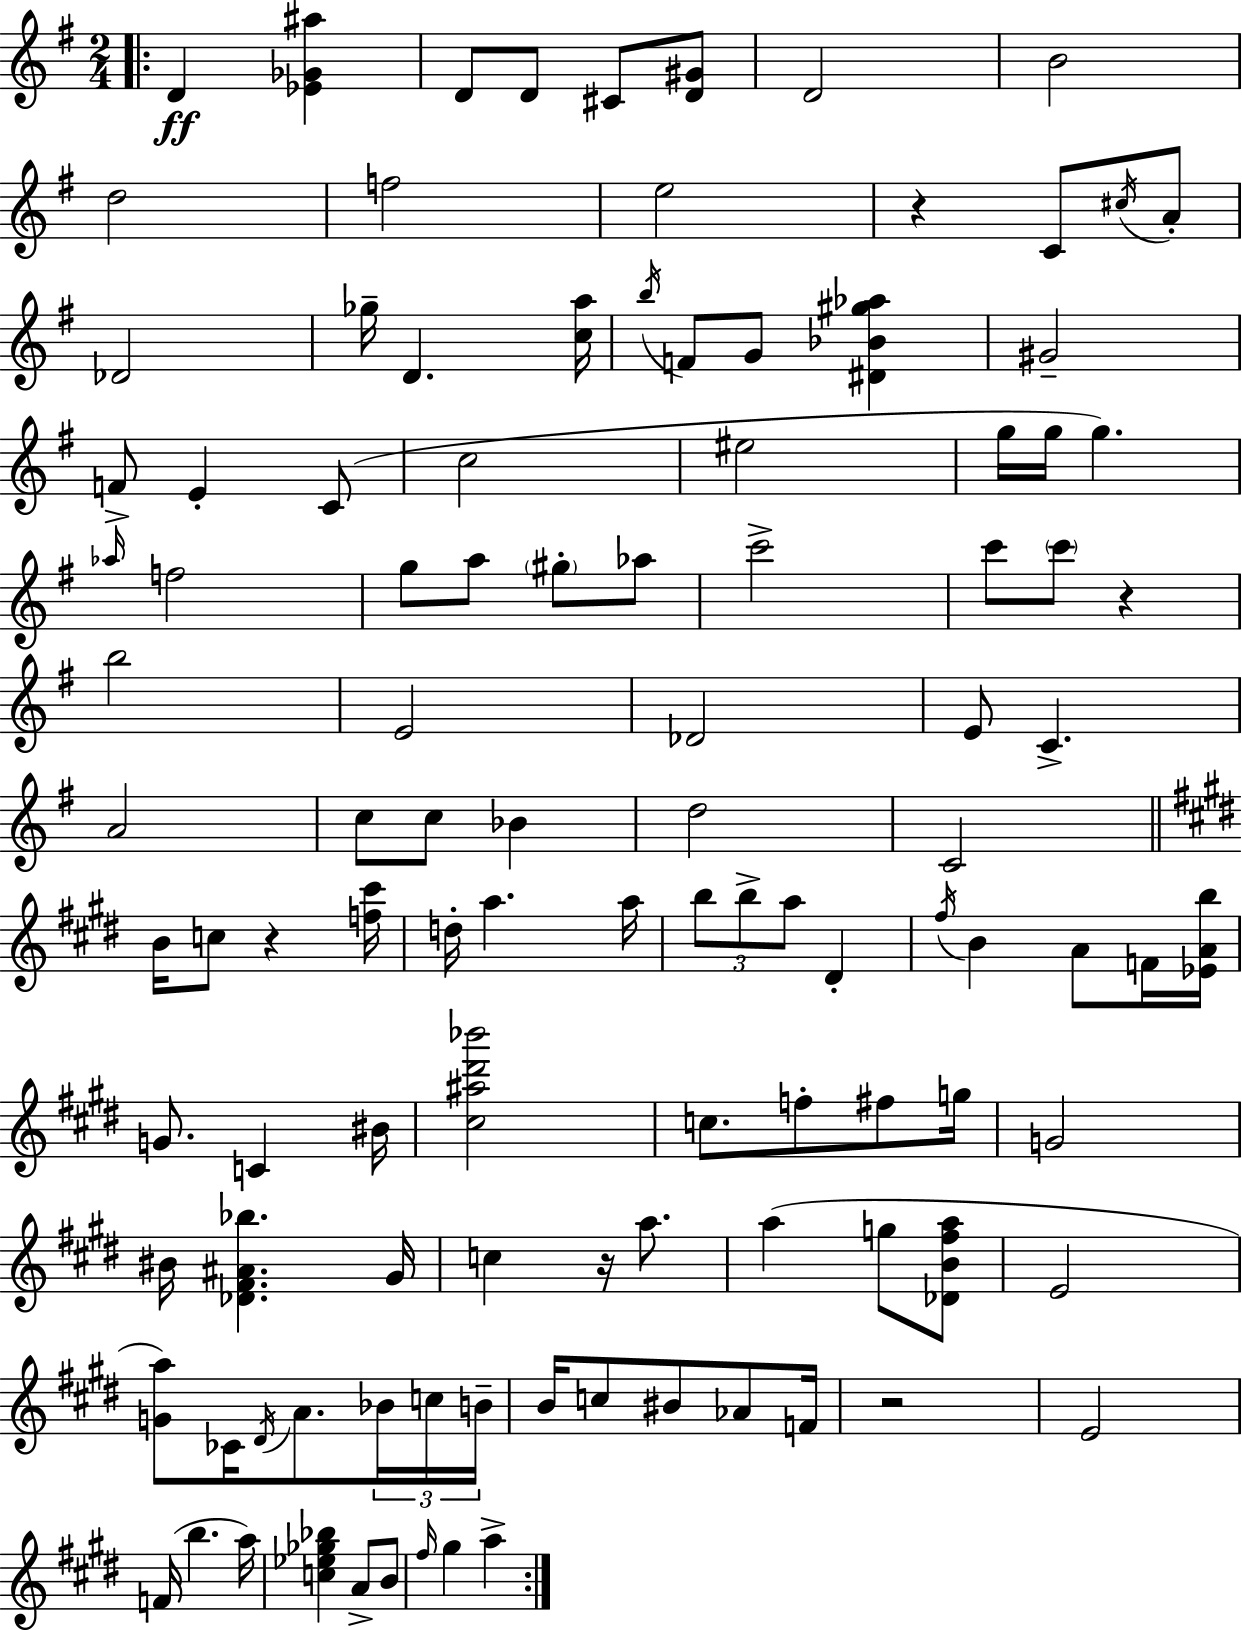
{
  \clef treble
  \numericTimeSignature
  \time 2/4
  \key e \minor
  \repeat volta 2 { \bar ".|:" d'4\ff <ees' ges' ais''>4 | d'8 d'8 cis'8 <d' gis'>8 | d'2 | b'2 | \break d''2 | f''2 | e''2 | r4 c'8 \acciaccatura { cis''16 } a'8-. | \break des'2 | ges''16-- d'4. <c'' a''>16 | \acciaccatura { b''16 } f'8 g'8 <dis' bes' gis'' aes''>4 | gis'2-- | \break f'8-> e'4-. c'8( | c''2 | eis''2 | g''16 g''16 g''4.) | \break \grace { aes''16 } f''2 | g''8 a''8 \parenthesize gis''8-. aes''8 | c'''2-> | c'''8 \parenthesize c'''8 r4 | \break b''2 | e'2 | des'2 | e'8 c'4.-> | \break a'2 | c''8 c''8 bes'4 | d''2 | c'2 | \break \bar "||" \break \key e \major b'16 c''8 r4 <f'' cis'''>16 | d''16-. a''4. a''16 | \tuplet 3/2 { b''8 b''8-> a''8 } dis'4-. | \acciaccatura { fis''16 } b'4 a'8 f'16 <ees' a' b''>16 | \break g'8. c'4 bis'16 | <cis'' ais'' dis''' bes'''>2 | c''8. f''8-. fis''8 g''16 | g'2 | \break bis'16 <des' fis' ais' bes''>4. gis'16 | c''4 r16 a''8. | a''4( g''8 <des' b' fis'' a''>8 | e'2 | \break <g' a''>8) ces'16 \acciaccatura { dis'16 } a'8. \tuplet 3/2 { bes'16 c''16 b'16-- } | b'16 c''8 bis'8 aes'8 f'16 | r2 | e'2 | \break f'16( b''4. a''16) | <c'' ees'' ges'' bes''>4 a'8-> b'8 | \grace { fis''16 } gis''4 a''4-> | }
}